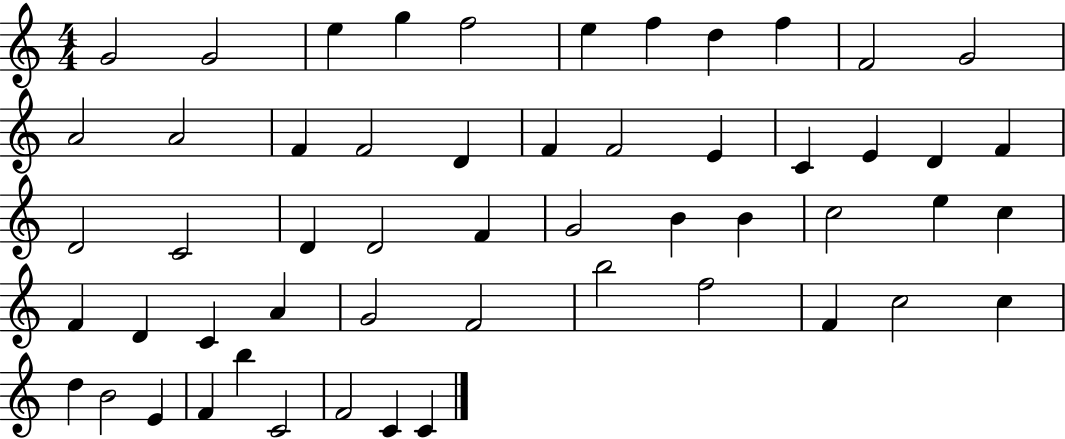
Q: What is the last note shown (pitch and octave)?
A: C4